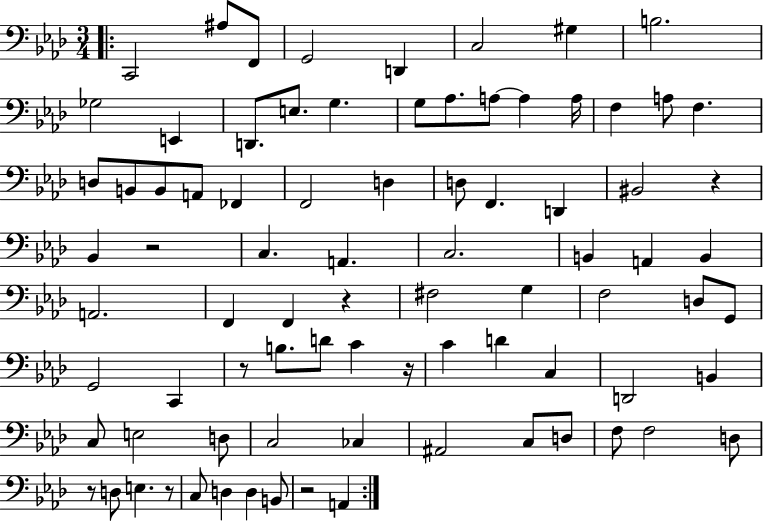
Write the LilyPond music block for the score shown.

{
  \clef bass
  \numericTimeSignature
  \time 3/4
  \key aes \major
  \repeat volta 2 { \bar ".|:" c,2 ais8 f,8 | g,2 d,4 | c2 gis4 | b2. | \break ges2 e,4 | d,8. e8. g4. | g8 aes8. a8~ a4 a16 | f4 a8 f4. | \break d8 b,8 b,8 a,8 fes,4 | f,2 d4 | d8 f,4. d,4 | bis,2 r4 | \break bes,4 r2 | c4. a,4. | c2. | b,4 a,4 b,4 | \break a,2. | f,4 f,4 r4 | fis2 g4 | f2 d8 g,8 | \break g,2 c,4 | r8 b8. d'8 c'4 r16 | c'4 d'4 c4 | d,2 b,4 | \break c8 e2 d8 | c2 ces4 | ais,2 c8 d8 | f8 f2 d8 | \break r8 d8 e4. r8 | c8 d4 d4 b,8 | r2 a,4 | }
}